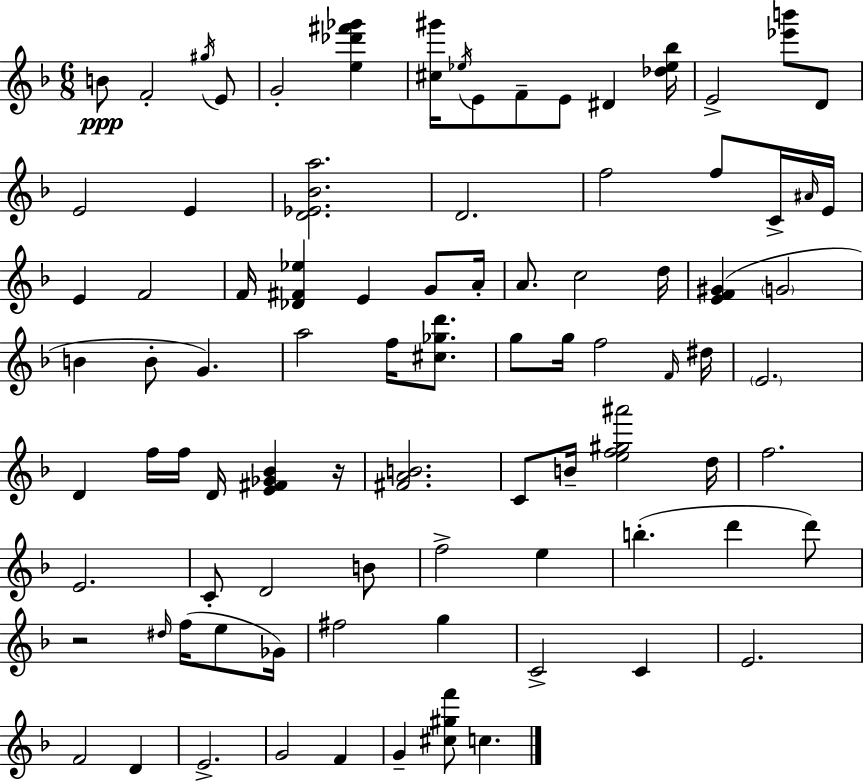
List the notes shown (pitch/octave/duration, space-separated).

B4/e F4/h {G#5/s} E4/e G4/h [E5,Db6,F#6,Gb6]/q [C#5,G#6]/s {Eb5/s} E4/e F4/e E4/e D#4/q [Db5,Eb5,Bb5]/s E4/h [Eb6,B6]/e D4/e E4/h E4/q [D4,Eb4,Bb4,A5]/h. D4/h. F5/h F5/e C4/s {A#4/s} E4/s E4/q F4/h F4/s [Db4,F#4,Eb5]/q E4/q G4/e A4/s A4/e. C5/h D5/s [E4,F4,G#4]/q G4/h B4/q B4/e G4/q. A5/h F5/s [C#5,Gb5,D6]/e. G5/e G5/s F5/h {F4/s} D#5/s E4/h. D4/q F5/s F5/s D4/s [E4,F#4,Gb4,Bb4]/q R/s [F#4,A4,B4]/h. C4/e B4/s [E5,F5,G#5,A#6]/h D5/s F5/h. E4/h. C4/e D4/h B4/e F5/h E5/q B5/q. D6/q D6/e R/h {D#5/s} F5/s E5/e Gb4/s F#5/h G5/q C4/h C4/q E4/h. F4/h D4/q E4/h. G4/h F4/q G4/q [C#5,G#5,F6]/e C5/q.